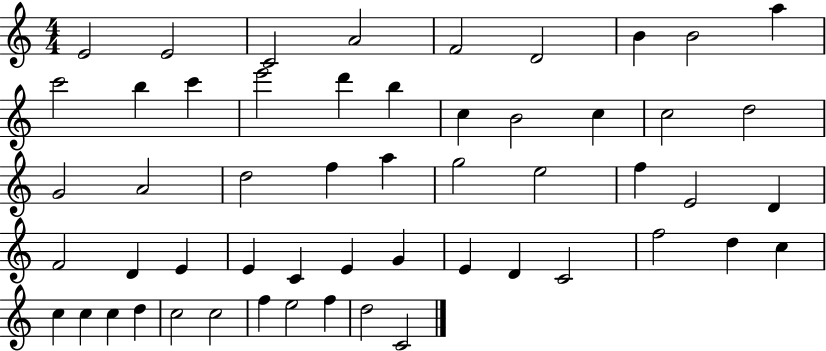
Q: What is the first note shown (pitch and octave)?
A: E4